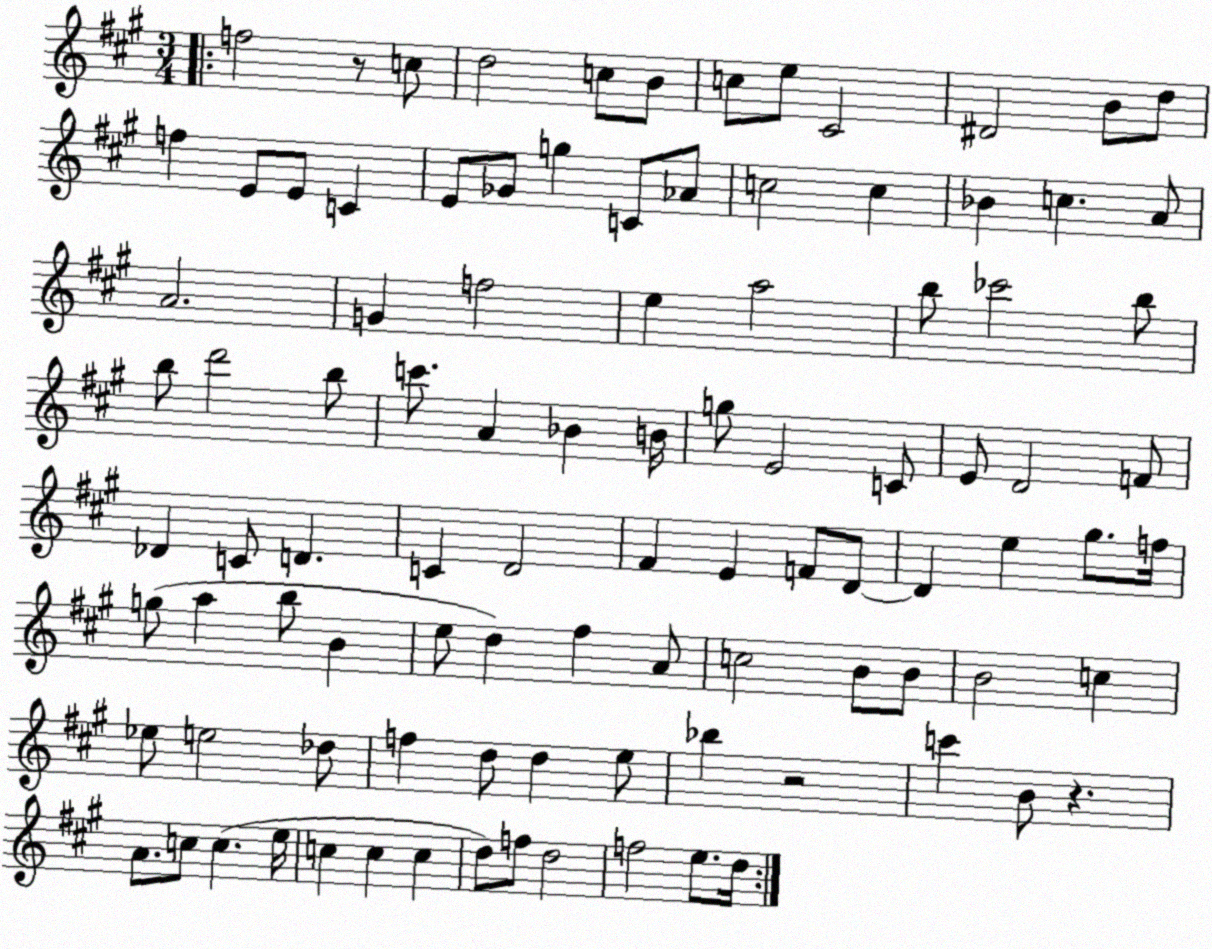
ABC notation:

X:1
T:
M:3/4
L:1/8
K:A
|: =f4 z =c | d4 =c B | =c e ^C4 | ^D4 B =d |
=f2 E E =C2 | E _G =g2 =C _A | =c4 =c2 | _B2 =c3 A |
A6 | =G2 =f4 | e2 a4 | b _c'4 b |
b d'4 b | =c'3/2 A2 _B2 =B/2 | =g E4 =C | E D4 =F |
_D2 =C =D3 | =C2 D4 | F2 E2 =F D- | D2 e2 g3/2 =f/2 |
(=g a2 b B2 | e d2) f2 A | =c4 B B | B4 =c2 |
_e =e4 _d | =f2 d d2 e | _b2 z4 | =c'2 B z3 |
A3/2 =c (=c3 e/2 | =c2 =c2 =c2 | d) =f d4 | =f4 e3/2 d/2 :|